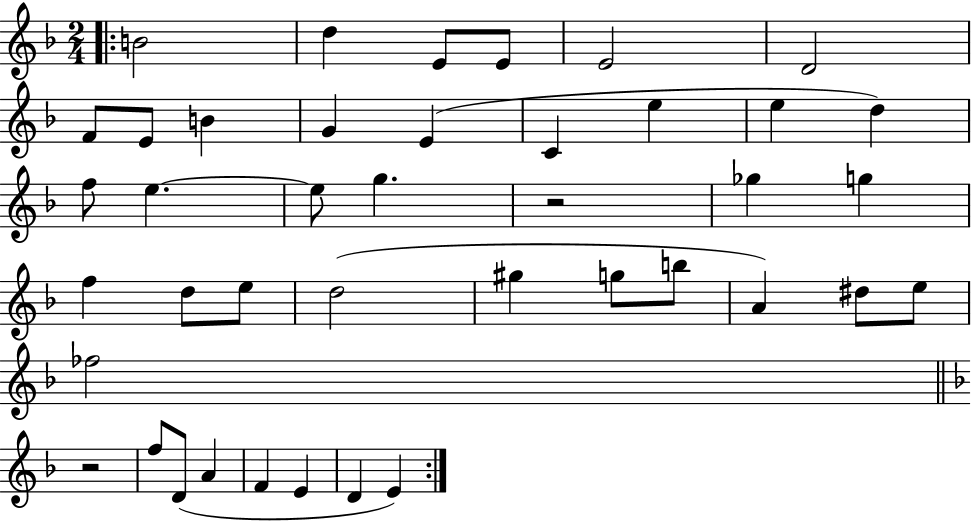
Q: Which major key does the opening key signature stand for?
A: F major